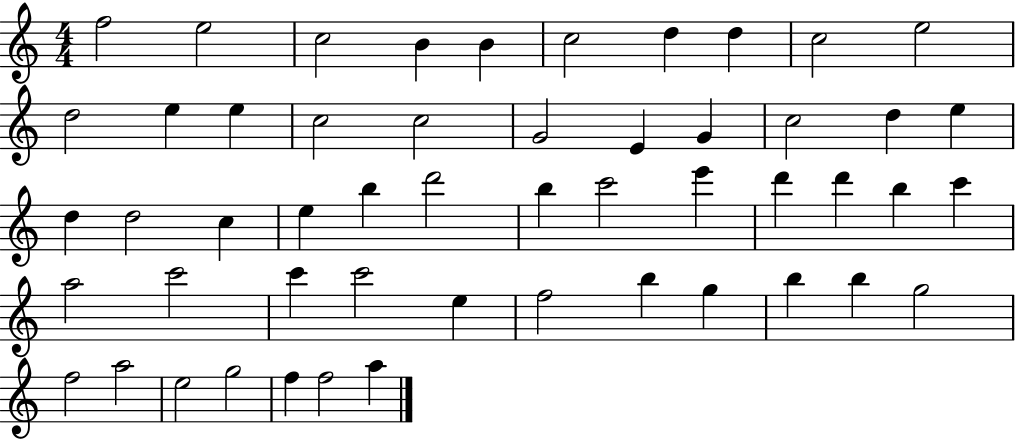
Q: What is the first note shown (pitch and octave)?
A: F5